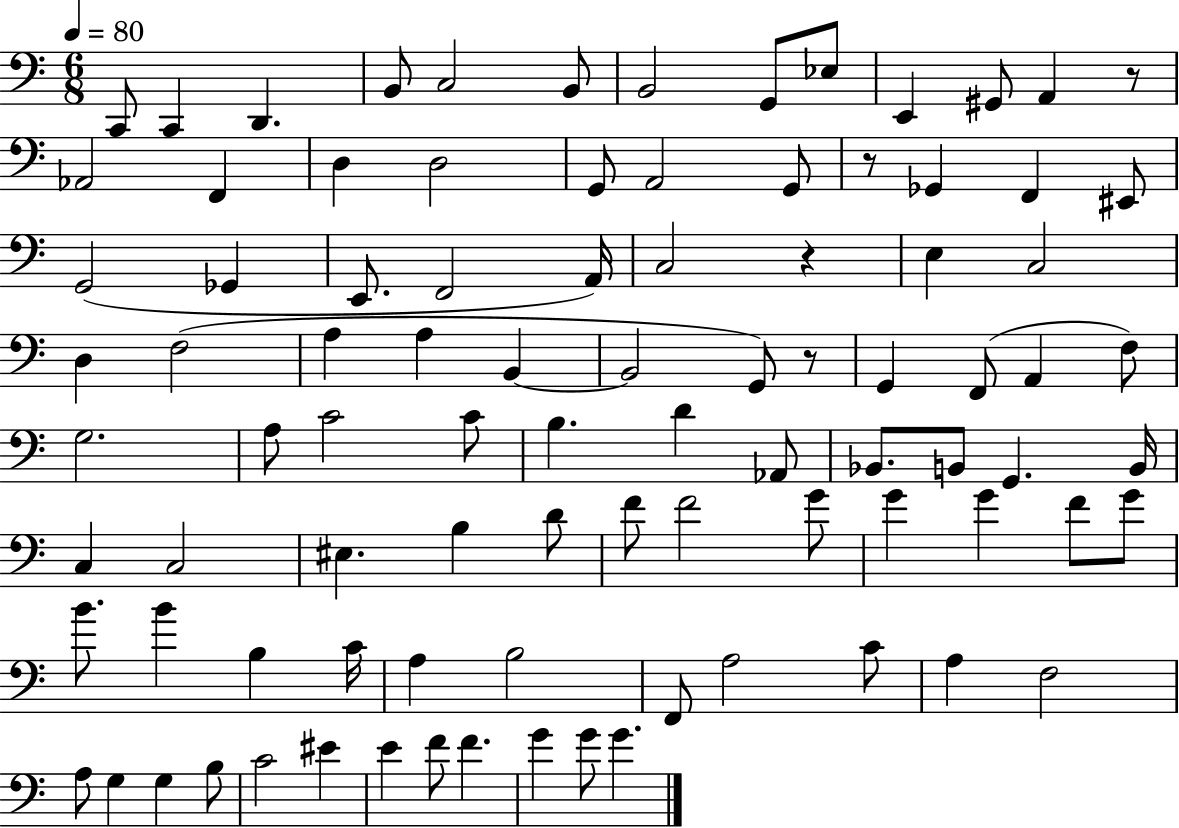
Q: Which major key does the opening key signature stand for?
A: C major